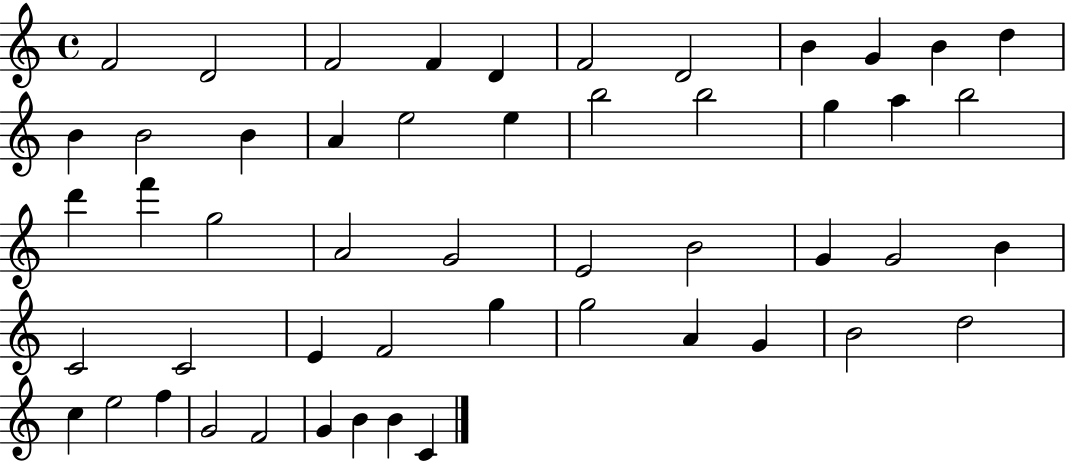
{
  \clef treble
  \time 4/4
  \defaultTimeSignature
  \key c \major
  f'2 d'2 | f'2 f'4 d'4 | f'2 d'2 | b'4 g'4 b'4 d''4 | \break b'4 b'2 b'4 | a'4 e''2 e''4 | b''2 b''2 | g''4 a''4 b''2 | \break d'''4 f'''4 g''2 | a'2 g'2 | e'2 b'2 | g'4 g'2 b'4 | \break c'2 c'2 | e'4 f'2 g''4 | g''2 a'4 g'4 | b'2 d''2 | \break c''4 e''2 f''4 | g'2 f'2 | g'4 b'4 b'4 c'4 | \bar "|."
}